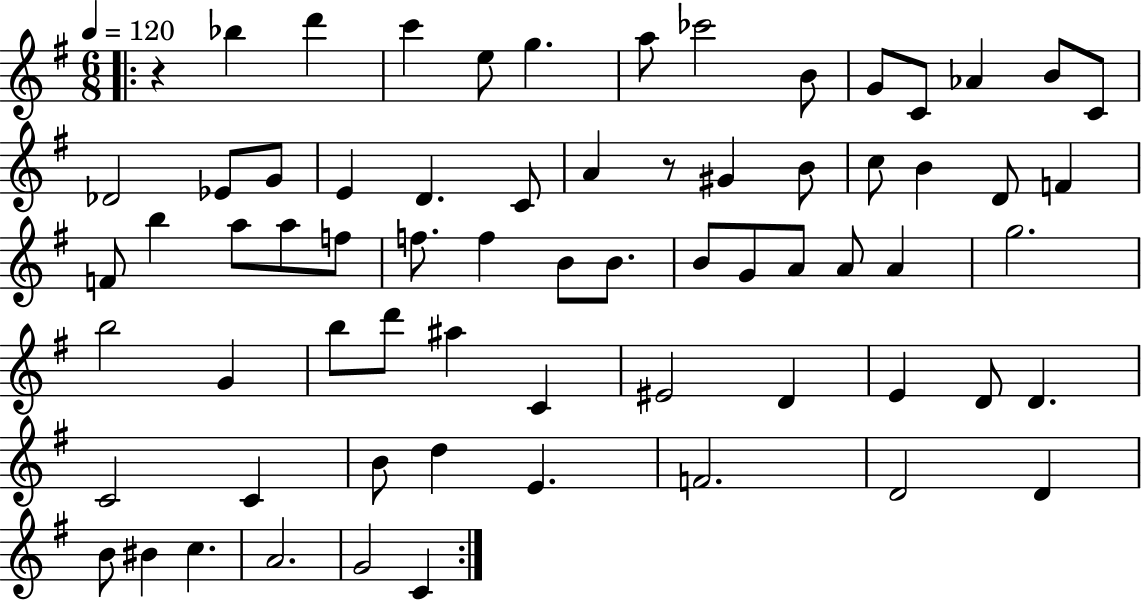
X:1
T:
M:6/8
L:1/8
Q:1/4=120
K:G
|: z2 _b2 d'2 | c'2 e g3 | a _c'4 B | G C _A2 B C |
_D4 _E G | E2 D3 C | A2 z ^G2 B | c B2 D =F2 |
=F b2 a a =f | =f3/2 =f2 B B3/2 | B G A A A2 | g6 |
b4 G2 | b d' ^a2 C2 | ^E4 D2 | E2 D D3 |
C4 C2 | B d2 E3 | =F6 | D4 D2 |
B ^B2 c3 | A6 | G4 C2 :|